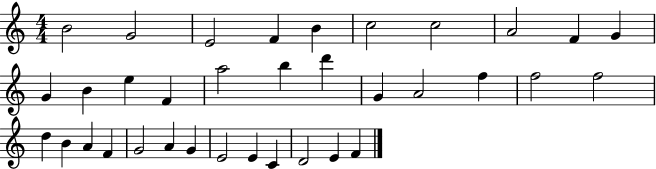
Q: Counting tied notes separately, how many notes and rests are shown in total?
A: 35